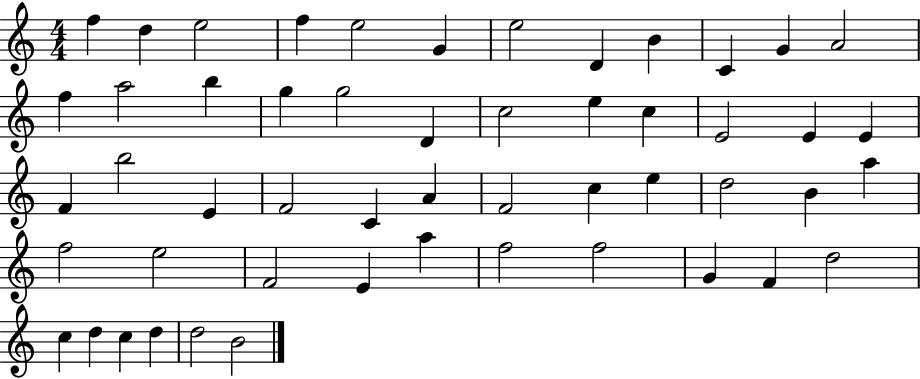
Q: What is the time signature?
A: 4/4